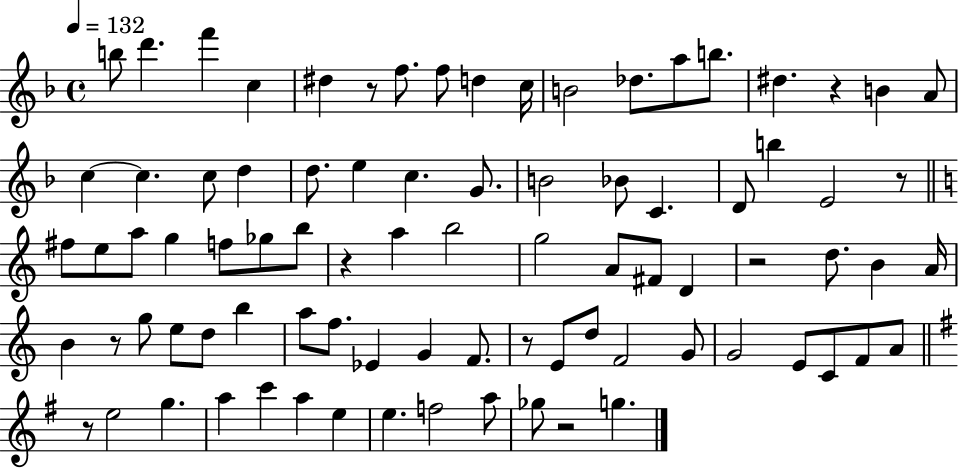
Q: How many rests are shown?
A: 9